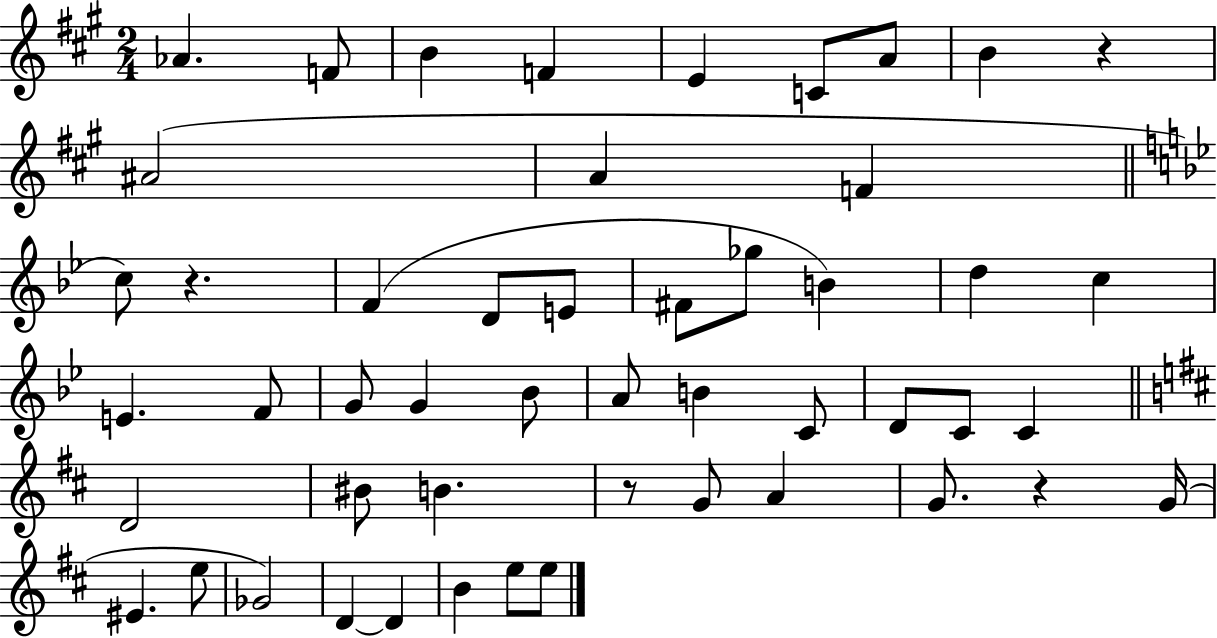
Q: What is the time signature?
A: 2/4